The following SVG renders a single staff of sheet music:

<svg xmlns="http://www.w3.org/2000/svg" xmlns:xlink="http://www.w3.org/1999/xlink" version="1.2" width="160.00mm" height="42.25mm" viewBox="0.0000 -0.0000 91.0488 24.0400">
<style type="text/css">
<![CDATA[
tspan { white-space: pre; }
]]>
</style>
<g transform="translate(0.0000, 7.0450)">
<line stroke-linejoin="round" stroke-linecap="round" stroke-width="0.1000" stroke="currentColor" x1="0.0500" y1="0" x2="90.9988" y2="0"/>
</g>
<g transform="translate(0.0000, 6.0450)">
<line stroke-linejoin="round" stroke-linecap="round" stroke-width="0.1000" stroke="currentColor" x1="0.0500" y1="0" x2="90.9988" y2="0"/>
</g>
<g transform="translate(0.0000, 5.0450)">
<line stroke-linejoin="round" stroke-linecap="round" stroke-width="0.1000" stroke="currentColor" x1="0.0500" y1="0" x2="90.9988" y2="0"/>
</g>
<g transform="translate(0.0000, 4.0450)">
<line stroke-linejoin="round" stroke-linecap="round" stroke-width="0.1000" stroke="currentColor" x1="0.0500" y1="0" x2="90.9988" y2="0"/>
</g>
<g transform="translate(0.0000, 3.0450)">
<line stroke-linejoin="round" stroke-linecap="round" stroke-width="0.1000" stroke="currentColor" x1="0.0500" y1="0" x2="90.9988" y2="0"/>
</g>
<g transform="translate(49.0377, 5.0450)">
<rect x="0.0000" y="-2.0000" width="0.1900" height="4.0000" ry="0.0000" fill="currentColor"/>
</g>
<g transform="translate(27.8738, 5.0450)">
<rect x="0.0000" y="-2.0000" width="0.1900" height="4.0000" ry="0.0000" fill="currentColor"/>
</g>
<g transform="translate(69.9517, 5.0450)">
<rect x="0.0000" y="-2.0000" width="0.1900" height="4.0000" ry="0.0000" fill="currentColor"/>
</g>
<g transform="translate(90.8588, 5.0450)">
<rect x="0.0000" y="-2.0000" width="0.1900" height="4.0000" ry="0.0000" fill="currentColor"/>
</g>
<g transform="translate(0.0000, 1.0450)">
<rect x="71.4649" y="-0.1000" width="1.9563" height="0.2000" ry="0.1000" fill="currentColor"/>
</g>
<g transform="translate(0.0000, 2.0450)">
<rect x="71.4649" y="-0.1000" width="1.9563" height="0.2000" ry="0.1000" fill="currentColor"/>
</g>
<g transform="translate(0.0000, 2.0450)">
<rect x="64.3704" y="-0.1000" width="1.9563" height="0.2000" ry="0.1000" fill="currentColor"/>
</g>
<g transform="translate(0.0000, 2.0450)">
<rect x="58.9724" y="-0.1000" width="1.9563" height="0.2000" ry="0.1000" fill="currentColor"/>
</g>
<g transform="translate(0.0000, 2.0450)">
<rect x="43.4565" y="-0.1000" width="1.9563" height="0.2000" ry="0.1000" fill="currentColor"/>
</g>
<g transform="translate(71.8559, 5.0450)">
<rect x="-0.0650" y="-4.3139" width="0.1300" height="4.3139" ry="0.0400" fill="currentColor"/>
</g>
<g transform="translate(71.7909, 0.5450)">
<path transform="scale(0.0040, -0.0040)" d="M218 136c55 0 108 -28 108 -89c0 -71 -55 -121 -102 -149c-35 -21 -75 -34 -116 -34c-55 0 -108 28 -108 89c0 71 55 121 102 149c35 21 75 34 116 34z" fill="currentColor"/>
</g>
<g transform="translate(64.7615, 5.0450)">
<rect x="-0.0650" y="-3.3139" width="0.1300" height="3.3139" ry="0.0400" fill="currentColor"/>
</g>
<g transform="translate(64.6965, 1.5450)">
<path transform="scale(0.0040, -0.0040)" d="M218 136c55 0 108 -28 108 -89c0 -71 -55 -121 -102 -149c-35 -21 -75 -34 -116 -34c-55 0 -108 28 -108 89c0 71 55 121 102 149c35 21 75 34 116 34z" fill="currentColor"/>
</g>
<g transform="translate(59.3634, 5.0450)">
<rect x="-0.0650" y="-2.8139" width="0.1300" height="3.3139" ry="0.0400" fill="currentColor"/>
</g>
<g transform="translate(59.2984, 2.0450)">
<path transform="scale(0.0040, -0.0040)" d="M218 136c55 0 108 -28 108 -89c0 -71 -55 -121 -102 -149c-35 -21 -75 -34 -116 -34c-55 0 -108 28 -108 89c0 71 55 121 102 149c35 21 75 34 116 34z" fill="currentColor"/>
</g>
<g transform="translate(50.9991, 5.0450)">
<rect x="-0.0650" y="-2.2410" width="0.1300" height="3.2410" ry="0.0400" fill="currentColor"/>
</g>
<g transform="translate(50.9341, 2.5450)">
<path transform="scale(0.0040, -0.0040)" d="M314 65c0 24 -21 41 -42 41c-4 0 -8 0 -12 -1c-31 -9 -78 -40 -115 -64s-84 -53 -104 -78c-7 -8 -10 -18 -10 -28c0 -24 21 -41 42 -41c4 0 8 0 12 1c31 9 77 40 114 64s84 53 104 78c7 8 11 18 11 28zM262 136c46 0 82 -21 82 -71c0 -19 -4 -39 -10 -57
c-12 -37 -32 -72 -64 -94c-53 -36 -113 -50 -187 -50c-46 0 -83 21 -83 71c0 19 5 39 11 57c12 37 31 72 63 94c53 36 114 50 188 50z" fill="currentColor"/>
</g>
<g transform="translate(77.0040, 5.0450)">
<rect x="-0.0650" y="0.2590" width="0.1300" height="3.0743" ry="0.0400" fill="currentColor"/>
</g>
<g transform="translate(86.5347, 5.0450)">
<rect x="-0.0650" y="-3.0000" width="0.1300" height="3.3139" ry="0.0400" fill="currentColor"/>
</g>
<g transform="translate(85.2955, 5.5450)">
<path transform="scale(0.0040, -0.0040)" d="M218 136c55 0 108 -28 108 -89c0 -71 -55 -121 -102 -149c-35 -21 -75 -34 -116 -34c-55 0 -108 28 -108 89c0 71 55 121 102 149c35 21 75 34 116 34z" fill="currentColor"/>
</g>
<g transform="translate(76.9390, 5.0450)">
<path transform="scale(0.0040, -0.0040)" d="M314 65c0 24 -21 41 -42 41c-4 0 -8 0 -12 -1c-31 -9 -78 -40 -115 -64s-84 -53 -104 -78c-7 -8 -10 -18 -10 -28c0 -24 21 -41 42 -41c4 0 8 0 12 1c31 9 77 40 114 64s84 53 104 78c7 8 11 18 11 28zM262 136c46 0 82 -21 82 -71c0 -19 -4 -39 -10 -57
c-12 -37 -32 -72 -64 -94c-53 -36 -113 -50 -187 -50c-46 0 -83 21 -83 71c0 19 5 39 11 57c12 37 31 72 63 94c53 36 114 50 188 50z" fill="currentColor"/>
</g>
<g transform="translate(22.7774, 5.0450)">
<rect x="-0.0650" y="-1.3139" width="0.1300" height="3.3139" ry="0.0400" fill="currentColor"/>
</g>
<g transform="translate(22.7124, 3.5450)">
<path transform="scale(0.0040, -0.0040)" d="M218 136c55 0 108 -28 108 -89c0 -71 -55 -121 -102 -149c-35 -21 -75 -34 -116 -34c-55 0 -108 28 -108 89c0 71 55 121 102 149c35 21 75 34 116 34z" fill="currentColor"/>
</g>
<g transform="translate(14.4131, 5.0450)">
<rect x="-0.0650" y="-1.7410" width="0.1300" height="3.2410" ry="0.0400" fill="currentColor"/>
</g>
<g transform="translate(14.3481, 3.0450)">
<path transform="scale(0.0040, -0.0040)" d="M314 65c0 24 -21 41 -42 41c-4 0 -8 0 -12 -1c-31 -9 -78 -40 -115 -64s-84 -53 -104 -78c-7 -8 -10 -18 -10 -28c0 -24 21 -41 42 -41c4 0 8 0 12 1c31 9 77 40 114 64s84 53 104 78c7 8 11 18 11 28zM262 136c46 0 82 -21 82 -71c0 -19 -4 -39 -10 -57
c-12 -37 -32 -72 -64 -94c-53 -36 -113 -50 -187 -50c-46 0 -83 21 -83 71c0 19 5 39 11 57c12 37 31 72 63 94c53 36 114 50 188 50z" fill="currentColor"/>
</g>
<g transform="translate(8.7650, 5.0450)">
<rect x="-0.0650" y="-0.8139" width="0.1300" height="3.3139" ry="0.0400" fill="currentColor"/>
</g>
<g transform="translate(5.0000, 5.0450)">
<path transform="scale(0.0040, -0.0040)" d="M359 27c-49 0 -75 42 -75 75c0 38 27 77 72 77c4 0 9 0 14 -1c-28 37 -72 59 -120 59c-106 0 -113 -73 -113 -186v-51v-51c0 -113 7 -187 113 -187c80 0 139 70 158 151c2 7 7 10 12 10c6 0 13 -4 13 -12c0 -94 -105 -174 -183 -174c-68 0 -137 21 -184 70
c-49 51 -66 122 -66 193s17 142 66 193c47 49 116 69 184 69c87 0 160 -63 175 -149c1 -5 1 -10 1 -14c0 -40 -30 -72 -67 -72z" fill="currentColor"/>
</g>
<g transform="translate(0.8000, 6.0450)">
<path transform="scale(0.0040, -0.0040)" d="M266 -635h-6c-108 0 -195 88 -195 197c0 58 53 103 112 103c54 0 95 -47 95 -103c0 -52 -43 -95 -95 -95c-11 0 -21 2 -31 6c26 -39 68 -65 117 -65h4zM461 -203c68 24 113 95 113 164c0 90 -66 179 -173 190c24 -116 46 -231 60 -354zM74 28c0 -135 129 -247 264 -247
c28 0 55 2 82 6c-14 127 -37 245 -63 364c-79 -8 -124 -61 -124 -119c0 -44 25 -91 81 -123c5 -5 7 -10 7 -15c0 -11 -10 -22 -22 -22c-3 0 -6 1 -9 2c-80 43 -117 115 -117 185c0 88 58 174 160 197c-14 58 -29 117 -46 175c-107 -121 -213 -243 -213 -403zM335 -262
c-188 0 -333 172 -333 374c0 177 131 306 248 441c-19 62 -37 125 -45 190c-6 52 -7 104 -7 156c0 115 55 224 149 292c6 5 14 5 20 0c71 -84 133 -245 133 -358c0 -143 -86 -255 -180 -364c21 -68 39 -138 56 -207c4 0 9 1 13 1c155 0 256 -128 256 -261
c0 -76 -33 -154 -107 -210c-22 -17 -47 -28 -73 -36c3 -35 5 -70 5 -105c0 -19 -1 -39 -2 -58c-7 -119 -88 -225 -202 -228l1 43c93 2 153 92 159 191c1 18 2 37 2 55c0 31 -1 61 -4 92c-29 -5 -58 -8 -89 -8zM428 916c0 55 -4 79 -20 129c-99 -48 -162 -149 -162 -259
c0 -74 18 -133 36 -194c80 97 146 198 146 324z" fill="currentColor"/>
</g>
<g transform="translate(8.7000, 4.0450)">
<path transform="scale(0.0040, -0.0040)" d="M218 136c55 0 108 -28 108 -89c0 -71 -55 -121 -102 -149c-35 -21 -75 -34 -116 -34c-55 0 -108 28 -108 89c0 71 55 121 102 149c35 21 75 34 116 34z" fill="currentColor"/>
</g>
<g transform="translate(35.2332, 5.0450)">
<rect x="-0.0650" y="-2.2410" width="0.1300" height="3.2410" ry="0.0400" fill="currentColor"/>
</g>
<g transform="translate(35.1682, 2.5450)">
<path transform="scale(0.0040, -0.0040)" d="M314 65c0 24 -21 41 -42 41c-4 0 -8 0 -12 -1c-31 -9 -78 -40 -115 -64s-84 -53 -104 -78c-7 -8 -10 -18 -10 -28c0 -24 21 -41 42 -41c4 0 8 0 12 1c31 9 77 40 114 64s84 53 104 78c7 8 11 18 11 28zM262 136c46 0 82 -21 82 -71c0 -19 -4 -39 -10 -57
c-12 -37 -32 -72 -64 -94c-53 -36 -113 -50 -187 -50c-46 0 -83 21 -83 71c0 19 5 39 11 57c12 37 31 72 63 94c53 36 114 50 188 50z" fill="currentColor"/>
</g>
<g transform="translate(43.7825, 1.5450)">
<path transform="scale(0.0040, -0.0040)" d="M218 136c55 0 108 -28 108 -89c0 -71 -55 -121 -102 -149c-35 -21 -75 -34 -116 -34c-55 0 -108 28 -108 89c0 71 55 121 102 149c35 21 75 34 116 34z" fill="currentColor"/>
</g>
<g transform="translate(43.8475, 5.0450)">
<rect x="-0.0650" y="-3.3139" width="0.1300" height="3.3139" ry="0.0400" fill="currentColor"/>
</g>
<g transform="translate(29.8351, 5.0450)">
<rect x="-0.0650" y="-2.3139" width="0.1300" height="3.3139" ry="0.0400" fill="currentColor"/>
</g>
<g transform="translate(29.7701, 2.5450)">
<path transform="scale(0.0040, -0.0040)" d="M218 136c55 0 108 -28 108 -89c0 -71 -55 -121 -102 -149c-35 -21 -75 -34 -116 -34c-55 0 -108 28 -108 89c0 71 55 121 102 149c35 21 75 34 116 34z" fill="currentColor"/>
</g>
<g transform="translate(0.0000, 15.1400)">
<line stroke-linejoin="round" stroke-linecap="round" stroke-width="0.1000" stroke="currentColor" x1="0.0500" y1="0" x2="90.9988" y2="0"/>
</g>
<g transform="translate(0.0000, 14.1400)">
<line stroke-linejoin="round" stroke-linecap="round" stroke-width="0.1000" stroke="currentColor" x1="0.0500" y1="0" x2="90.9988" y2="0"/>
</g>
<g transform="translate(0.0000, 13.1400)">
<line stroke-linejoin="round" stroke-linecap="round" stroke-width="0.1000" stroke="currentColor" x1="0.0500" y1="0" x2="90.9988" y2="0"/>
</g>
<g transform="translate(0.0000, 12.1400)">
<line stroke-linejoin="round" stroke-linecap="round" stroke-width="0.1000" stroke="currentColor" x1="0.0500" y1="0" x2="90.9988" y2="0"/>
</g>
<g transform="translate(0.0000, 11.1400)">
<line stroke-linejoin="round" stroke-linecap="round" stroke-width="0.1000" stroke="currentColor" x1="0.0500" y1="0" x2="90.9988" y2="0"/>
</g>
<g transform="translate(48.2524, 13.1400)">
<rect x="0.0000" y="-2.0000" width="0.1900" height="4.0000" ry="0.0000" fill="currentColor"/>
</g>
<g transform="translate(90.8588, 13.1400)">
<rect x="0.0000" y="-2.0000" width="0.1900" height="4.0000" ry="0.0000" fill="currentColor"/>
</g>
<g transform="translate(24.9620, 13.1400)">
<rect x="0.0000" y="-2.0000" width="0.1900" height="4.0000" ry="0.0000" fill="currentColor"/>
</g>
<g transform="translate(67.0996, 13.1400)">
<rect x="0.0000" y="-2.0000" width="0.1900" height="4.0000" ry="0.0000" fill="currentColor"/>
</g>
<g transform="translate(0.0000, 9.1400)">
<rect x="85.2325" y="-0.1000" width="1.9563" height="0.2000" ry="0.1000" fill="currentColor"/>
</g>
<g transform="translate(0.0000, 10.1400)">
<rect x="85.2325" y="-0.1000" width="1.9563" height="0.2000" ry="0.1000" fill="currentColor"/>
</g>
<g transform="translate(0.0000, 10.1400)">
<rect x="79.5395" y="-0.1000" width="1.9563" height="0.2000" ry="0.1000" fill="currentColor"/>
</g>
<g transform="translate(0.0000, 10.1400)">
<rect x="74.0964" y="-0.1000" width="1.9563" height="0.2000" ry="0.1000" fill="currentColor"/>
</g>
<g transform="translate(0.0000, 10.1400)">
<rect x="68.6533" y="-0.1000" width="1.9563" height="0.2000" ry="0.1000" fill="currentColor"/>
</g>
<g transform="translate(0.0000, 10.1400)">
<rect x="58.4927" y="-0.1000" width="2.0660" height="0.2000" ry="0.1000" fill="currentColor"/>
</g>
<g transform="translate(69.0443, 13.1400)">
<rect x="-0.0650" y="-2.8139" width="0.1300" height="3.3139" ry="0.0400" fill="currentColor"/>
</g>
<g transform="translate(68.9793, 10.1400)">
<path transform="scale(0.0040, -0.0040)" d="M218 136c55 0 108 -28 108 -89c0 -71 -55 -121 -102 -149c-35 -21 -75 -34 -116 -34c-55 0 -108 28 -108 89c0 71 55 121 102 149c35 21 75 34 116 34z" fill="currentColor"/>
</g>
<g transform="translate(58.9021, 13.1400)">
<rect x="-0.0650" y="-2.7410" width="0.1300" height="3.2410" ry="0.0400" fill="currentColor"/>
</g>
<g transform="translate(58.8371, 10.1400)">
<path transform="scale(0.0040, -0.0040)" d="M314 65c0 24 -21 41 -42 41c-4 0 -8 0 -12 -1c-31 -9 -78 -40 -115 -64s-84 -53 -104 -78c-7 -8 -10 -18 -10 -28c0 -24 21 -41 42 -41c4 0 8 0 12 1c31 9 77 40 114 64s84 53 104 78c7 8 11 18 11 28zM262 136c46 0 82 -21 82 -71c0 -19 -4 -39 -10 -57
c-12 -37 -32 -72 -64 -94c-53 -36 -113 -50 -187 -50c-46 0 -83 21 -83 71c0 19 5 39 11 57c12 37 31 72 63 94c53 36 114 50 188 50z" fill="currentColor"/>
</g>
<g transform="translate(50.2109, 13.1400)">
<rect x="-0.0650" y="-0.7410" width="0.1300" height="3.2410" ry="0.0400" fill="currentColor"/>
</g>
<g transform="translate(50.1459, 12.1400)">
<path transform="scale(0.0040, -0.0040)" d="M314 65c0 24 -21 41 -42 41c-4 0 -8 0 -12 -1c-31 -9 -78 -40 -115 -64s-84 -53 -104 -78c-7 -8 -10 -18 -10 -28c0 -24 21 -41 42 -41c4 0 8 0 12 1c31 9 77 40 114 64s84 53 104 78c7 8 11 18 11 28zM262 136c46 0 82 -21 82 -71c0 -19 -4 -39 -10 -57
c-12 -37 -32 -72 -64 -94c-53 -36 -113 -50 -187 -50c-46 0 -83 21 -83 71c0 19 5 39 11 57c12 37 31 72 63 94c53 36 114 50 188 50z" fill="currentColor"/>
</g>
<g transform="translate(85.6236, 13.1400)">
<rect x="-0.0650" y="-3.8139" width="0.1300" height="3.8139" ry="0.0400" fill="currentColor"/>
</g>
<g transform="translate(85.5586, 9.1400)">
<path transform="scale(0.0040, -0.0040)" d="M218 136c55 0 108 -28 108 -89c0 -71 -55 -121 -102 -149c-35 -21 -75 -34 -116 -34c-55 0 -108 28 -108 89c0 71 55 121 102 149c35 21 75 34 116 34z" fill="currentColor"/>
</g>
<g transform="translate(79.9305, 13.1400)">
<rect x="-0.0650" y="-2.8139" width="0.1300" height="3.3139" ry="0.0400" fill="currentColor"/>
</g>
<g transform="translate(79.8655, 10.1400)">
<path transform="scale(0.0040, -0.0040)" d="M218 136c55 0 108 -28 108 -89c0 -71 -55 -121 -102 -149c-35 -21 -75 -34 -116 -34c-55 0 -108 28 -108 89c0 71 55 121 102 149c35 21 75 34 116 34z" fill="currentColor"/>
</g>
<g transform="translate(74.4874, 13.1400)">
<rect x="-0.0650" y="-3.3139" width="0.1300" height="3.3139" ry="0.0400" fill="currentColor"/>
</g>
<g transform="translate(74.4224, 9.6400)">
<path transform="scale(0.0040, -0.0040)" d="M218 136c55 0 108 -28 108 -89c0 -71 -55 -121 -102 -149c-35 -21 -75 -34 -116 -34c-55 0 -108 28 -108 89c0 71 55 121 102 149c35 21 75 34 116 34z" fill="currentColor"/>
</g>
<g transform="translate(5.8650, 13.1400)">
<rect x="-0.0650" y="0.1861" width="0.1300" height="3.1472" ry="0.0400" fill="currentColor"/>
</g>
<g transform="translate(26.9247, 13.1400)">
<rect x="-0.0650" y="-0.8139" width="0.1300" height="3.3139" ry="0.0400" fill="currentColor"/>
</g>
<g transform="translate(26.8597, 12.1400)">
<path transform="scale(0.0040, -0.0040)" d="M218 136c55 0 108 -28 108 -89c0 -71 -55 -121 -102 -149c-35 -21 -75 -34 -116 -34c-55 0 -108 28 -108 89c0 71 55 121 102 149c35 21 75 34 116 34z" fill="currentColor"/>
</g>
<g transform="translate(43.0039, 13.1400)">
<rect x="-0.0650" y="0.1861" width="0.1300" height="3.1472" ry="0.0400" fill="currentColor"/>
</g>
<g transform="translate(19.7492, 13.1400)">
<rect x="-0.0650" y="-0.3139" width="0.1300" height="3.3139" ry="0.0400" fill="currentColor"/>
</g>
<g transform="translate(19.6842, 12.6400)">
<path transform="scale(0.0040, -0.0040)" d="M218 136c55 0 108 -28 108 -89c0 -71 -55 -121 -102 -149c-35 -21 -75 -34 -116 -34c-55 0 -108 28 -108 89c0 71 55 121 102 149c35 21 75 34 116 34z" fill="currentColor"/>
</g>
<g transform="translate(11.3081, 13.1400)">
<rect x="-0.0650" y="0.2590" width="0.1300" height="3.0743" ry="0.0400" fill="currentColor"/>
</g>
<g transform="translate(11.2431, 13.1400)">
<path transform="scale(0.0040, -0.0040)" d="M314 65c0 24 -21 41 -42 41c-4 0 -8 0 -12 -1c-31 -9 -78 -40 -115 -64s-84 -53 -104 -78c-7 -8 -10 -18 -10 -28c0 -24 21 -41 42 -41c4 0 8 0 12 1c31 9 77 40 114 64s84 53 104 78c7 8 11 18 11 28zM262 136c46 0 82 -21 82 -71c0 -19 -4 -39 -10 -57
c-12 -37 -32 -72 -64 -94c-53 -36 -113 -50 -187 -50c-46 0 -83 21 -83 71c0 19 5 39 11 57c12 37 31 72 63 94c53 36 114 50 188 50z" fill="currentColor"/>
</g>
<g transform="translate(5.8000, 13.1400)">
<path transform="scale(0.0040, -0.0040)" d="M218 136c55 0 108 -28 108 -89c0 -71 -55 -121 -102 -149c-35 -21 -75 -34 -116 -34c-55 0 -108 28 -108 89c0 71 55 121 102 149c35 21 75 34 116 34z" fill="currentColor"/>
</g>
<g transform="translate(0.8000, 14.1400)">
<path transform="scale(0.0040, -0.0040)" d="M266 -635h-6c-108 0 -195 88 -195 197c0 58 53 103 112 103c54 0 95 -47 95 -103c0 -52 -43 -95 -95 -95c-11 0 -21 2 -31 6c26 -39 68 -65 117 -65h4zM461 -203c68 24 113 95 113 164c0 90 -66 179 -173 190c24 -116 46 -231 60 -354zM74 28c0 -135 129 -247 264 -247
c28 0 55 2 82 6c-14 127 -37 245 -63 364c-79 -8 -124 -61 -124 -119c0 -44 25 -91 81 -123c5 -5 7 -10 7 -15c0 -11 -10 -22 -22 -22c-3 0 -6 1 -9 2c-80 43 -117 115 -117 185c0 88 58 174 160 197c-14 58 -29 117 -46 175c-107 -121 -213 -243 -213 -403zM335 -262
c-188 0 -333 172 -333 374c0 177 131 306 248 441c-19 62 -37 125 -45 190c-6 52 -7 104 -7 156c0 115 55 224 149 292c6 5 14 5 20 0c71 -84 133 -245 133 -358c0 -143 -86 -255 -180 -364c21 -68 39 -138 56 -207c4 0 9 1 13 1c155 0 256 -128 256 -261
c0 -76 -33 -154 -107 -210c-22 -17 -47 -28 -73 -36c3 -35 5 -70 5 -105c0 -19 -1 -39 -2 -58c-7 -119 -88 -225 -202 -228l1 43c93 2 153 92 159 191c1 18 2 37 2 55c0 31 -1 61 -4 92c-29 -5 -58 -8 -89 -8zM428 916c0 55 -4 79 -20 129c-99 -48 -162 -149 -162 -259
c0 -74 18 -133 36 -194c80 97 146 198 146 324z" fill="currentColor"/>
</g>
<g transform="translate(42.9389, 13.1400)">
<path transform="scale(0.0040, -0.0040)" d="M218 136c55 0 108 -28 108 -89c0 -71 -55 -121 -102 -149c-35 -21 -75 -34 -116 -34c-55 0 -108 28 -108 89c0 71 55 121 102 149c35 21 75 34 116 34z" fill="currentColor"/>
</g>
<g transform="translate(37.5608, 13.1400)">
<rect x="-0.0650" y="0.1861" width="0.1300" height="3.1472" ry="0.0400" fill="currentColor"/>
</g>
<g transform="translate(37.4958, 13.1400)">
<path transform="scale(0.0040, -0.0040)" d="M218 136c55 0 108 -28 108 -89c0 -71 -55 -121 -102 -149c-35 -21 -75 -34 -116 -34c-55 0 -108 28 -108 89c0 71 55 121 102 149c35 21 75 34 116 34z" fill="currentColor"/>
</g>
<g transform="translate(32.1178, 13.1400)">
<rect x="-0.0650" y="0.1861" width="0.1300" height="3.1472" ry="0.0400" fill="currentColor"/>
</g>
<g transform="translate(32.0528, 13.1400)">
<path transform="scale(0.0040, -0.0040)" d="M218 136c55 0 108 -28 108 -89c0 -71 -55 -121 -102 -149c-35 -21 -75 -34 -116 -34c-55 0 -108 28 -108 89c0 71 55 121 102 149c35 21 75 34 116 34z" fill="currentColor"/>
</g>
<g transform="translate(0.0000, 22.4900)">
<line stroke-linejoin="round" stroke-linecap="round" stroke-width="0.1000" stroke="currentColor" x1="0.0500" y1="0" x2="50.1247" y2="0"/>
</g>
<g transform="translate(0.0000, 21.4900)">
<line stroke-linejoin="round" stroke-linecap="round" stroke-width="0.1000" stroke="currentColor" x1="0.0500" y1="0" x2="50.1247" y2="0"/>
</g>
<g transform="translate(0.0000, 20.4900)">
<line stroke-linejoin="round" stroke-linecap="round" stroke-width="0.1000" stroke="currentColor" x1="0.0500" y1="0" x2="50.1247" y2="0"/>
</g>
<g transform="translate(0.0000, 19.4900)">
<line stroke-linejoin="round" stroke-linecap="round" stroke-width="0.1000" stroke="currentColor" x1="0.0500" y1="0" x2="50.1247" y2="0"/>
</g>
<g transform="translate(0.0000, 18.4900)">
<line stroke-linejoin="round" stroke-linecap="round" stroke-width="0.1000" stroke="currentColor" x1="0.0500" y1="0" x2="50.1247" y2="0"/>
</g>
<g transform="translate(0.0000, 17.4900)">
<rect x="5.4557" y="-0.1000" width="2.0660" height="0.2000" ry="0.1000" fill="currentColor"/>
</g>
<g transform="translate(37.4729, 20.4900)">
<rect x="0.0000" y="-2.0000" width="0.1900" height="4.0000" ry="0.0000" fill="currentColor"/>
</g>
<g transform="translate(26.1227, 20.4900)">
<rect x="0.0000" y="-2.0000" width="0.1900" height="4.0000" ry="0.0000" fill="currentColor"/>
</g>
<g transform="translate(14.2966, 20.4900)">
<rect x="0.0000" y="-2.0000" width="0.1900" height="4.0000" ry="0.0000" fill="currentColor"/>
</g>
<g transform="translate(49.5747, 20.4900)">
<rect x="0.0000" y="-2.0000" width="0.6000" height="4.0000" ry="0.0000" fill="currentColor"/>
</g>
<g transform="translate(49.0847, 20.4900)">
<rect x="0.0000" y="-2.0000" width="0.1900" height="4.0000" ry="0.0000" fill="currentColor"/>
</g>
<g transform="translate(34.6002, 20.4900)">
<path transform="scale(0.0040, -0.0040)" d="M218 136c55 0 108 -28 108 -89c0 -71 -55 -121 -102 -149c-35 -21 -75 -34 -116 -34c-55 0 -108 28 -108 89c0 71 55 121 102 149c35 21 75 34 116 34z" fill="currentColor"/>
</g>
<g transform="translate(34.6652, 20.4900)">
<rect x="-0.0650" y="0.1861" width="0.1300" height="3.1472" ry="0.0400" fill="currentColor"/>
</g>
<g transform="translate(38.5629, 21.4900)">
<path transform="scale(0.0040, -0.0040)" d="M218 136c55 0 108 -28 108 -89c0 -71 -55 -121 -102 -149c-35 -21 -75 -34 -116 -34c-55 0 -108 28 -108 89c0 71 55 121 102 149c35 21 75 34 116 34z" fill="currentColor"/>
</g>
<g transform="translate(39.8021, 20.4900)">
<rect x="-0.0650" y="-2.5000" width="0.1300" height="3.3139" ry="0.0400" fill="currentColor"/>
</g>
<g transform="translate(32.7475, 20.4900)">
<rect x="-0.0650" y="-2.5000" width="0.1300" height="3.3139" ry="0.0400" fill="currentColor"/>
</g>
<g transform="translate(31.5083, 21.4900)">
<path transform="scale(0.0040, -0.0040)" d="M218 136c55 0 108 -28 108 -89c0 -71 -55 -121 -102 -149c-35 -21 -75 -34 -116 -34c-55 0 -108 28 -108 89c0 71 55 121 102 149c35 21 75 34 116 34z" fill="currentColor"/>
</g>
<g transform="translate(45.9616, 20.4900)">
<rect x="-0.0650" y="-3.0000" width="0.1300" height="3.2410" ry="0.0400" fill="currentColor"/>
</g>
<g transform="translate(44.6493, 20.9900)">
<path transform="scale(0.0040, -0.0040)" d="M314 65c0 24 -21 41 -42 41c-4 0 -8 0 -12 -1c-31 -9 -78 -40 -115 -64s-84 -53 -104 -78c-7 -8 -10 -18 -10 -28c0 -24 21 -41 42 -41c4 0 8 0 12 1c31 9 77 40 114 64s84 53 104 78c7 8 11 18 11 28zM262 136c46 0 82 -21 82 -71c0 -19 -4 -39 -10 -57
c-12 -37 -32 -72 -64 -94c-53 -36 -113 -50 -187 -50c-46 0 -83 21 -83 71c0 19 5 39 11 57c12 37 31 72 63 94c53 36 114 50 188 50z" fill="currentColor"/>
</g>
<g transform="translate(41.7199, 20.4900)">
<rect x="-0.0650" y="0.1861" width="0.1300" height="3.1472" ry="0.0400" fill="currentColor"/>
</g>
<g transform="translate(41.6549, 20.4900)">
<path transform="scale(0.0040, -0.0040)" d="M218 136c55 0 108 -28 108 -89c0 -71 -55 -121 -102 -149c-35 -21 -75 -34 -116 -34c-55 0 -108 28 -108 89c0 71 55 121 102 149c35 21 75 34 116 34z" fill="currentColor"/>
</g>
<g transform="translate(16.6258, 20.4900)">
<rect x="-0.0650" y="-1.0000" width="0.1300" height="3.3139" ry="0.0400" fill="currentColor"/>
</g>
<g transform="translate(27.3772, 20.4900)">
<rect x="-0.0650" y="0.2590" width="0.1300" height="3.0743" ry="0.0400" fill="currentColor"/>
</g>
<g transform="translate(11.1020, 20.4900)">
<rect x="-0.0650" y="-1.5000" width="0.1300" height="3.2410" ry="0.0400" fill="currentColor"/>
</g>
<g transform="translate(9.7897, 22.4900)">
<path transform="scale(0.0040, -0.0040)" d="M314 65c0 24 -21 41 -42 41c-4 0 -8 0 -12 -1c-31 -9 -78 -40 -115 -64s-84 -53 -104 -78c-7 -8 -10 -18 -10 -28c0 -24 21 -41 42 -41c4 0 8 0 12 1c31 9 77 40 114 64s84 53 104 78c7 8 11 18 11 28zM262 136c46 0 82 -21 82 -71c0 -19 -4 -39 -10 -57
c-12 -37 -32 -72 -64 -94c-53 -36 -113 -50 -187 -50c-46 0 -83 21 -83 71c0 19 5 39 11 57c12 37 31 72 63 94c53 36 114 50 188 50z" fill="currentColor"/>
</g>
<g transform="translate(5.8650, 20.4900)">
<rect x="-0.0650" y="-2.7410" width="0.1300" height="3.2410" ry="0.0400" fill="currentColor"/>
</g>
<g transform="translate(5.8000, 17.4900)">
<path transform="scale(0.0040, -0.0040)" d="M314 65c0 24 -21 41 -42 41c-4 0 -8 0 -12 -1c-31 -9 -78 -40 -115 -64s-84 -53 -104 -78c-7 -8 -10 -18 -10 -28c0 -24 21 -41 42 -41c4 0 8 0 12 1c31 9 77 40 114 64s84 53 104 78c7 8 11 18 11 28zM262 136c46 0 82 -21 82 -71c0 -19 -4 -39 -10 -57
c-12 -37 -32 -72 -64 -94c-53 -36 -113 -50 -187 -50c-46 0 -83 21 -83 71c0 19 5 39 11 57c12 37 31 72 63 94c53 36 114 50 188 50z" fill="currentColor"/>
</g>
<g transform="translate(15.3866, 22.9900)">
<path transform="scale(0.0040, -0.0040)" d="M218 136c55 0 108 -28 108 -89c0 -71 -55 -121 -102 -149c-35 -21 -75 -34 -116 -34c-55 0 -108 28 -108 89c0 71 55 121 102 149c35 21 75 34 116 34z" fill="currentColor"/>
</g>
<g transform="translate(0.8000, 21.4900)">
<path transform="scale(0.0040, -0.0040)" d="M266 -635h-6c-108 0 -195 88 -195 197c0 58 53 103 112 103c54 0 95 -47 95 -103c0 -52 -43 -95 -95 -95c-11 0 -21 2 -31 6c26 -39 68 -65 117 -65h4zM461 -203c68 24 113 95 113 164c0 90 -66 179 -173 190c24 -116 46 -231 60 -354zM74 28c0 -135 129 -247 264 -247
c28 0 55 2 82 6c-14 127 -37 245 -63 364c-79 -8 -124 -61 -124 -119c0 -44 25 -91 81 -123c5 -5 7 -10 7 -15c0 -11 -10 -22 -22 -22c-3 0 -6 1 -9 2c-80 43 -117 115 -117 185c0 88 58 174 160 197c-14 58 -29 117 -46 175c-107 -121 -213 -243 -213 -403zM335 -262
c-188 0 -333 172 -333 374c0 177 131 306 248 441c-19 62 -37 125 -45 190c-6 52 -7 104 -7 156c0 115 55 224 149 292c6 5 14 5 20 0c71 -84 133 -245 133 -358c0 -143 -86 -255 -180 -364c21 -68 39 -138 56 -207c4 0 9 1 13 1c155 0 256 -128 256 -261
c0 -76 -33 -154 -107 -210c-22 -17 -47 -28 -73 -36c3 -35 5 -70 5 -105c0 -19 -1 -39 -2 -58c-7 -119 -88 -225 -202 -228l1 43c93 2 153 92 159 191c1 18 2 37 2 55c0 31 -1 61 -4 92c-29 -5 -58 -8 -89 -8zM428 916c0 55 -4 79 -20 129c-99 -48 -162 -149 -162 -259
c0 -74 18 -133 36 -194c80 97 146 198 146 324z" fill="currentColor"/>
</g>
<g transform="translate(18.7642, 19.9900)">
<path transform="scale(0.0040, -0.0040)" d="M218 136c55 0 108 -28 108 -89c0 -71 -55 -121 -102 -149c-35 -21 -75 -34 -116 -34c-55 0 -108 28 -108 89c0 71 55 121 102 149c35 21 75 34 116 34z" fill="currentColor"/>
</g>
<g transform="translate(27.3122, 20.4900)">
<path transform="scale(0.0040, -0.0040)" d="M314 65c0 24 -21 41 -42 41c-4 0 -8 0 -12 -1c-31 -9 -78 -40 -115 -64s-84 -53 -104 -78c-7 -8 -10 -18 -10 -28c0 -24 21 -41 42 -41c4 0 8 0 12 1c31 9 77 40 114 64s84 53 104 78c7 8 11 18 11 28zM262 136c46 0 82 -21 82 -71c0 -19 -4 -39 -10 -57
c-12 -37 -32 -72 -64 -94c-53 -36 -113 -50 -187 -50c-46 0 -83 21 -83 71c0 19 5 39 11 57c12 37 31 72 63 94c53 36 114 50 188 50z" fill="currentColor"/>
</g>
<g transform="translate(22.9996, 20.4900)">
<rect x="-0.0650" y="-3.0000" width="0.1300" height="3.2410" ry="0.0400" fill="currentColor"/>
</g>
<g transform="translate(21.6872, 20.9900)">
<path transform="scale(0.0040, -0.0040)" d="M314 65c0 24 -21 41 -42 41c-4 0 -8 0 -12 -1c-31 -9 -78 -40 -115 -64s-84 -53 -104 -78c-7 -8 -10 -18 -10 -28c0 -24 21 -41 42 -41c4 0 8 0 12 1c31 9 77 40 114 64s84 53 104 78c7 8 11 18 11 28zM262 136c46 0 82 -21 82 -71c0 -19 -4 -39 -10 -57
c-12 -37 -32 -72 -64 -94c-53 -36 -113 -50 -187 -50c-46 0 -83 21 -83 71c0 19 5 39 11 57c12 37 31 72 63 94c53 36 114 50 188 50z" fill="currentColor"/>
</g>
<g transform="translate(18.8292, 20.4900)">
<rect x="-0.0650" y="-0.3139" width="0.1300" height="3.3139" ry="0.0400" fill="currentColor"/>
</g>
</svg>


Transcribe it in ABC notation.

X:1
T:
M:C
L:1/8
K:C
d2 f4 e2 | g2 g4 b2 | g4 a2 b2 | d'2 B4 A2 |
B2 B4 c2 | d2 B2 B2 B2 | d4 a4 | a2 b2 a2 c'2 |
a4 E4 | D2 c2 A4 | B4 G2 B2 | G2 B2 A4 |]